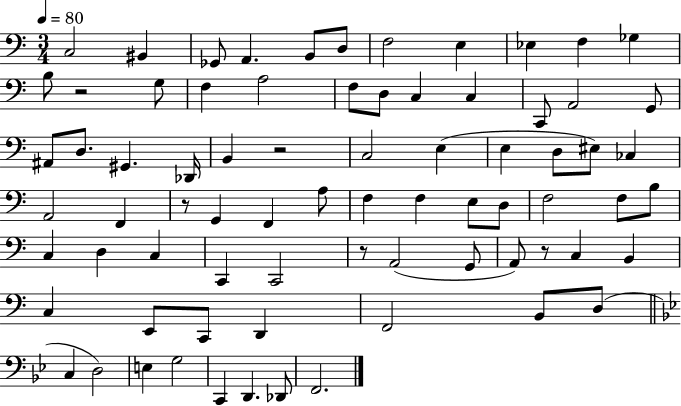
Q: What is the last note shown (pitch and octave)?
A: F2